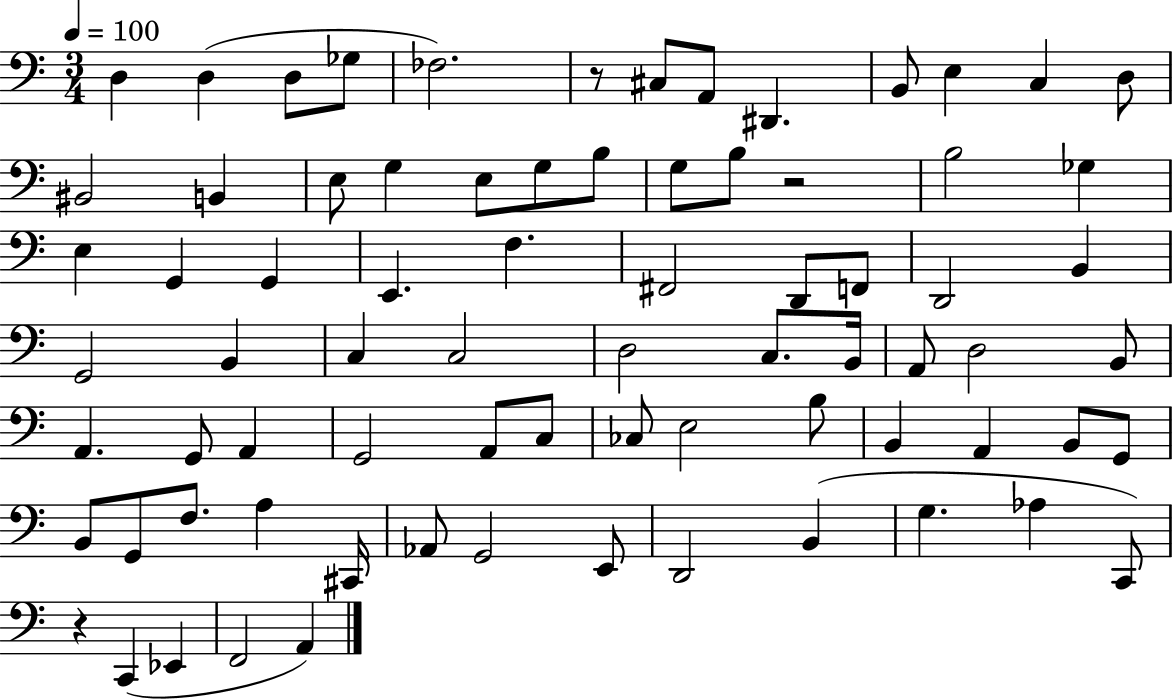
D3/q D3/q D3/e Gb3/e Fb3/h. R/e C#3/e A2/e D#2/q. B2/e E3/q C3/q D3/e B#2/h B2/q E3/e G3/q E3/e G3/e B3/e G3/e B3/e R/h B3/h Gb3/q E3/q G2/q G2/q E2/q. F3/q. F#2/h D2/e F2/e D2/h B2/q G2/h B2/q C3/q C3/h D3/h C3/e. B2/s A2/e D3/h B2/e A2/q. G2/e A2/q G2/h A2/e C3/e Cb3/e E3/h B3/e B2/q A2/q B2/e G2/e B2/e G2/e F3/e. A3/q C#2/s Ab2/e G2/h E2/e D2/h B2/q G3/q. Ab3/q C2/e R/q C2/q Eb2/q F2/h A2/q